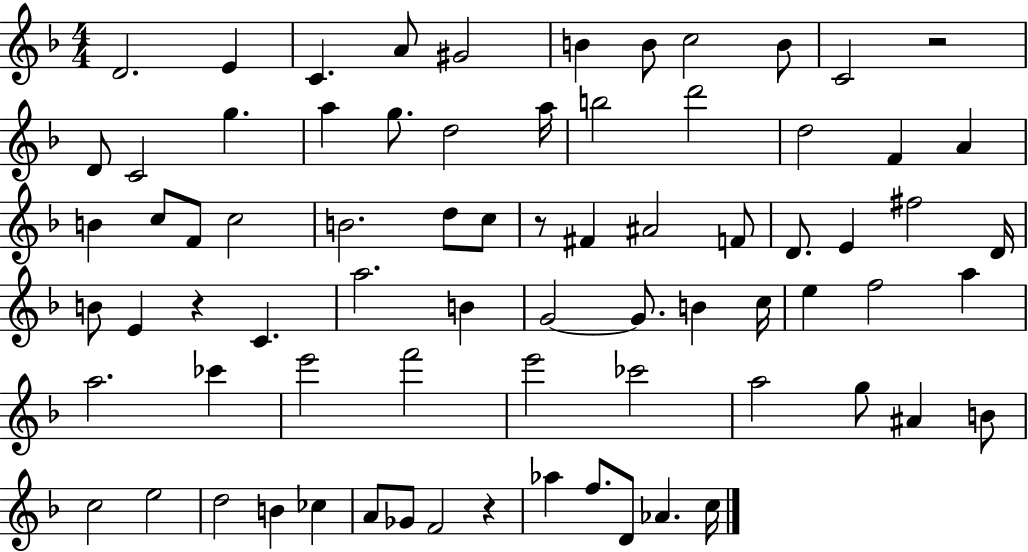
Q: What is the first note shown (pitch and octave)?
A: D4